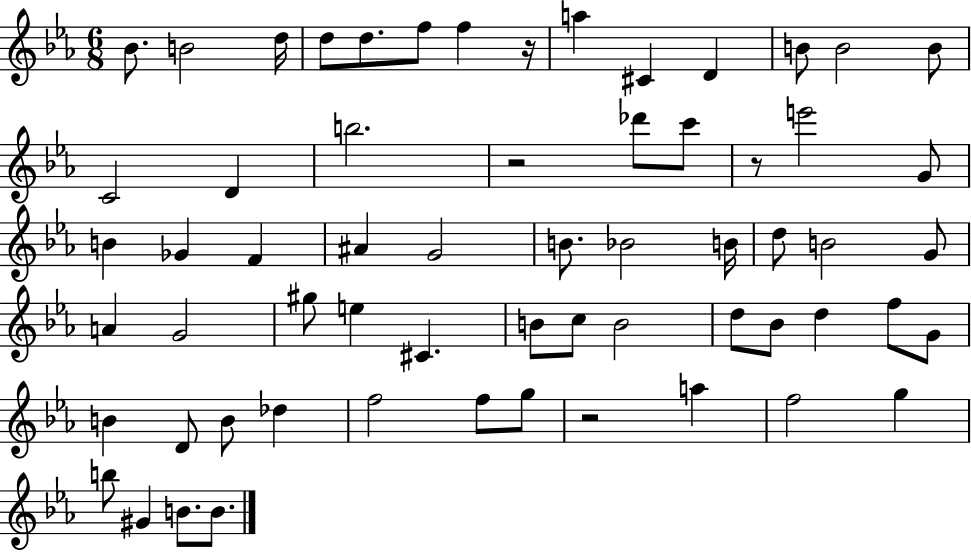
Bb4/e. B4/h D5/s D5/e D5/e. F5/e F5/q R/s A5/q C#4/q D4/q B4/e B4/h B4/e C4/h D4/q B5/h. R/h Db6/e C6/e R/e E6/h G4/e B4/q Gb4/q F4/q A#4/q G4/h B4/e. Bb4/h B4/s D5/e B4/h G4/e A4/q G4/h G#5/e E5/q C#4/q. B4/e C5/e B4/h D5/e Bb4/e D5/q F5/e G4/e B4/q D4/e B4/e Db5/q F5/h F5/e G5/e R/h A5/q F5/h G5/q B5/e G#4/q B4/e. B4/e.